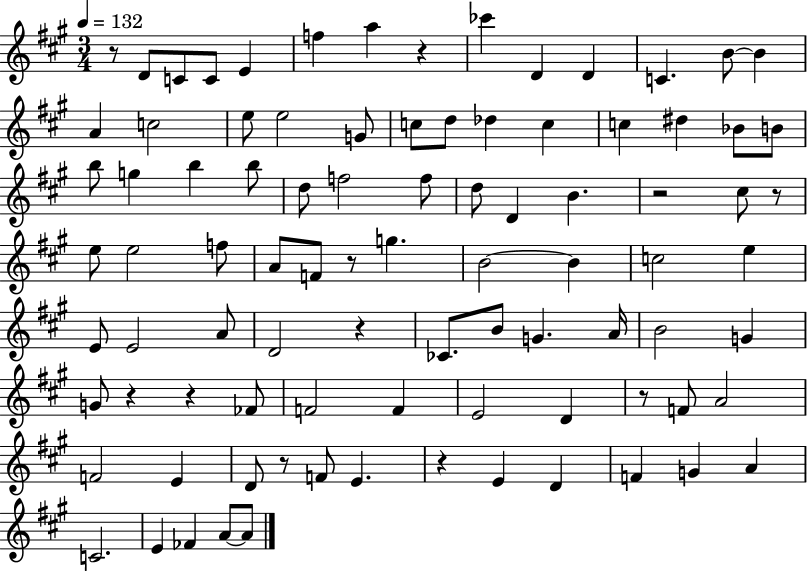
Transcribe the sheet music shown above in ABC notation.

X:1
T:
M:3/4
L:1/8
Q:1/4=132
K:A
z D =C =C E2 | =f2 a2 z2 | _c'2 D2 D2 | =C3 B- B2 |
A2 =c4 | e e4 =G | =c d _d2 =c2 | =c2 ^d2 _B =B |
b =g2 b2 b | d =f4 =f | d D2 B3 | z4 c z |
e e4 =f | A =F z =g3 | B4- B2 | =c4 e2 |
E E4 A | D4 z2 | _C3/2 B =G3 A/2 | B4 =G2 |
=G z2 z2 _F | =F4 =F2 | E4 D2 | z =F A4 |
=F4 E2 | D z =F E3 | z2 E2 D2 | =F2 =G2 A2 |
=C6 | E2 _F2 A- A |]